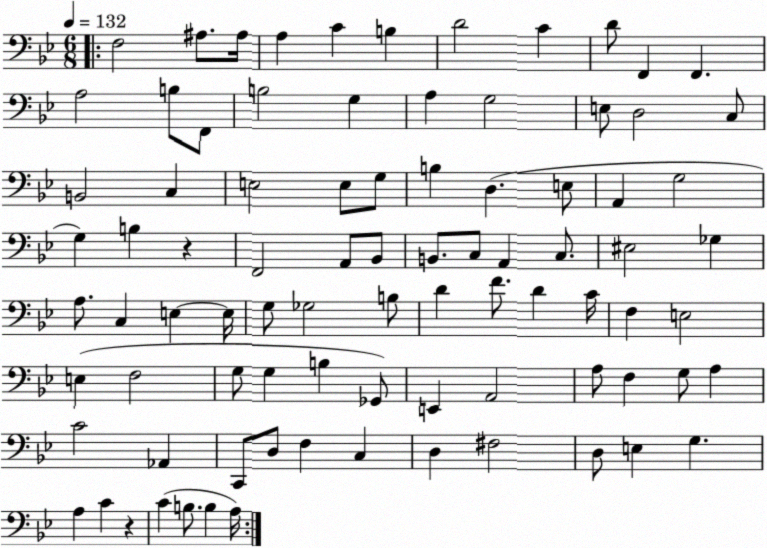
X:1
T:
M:6/8
L:1/8
Q:1/4=132
K:Bb clef=bass
|: F,4 ^A,3/2 ^A,/2 | A,2 C2 =B,2 | D4 C2 | D F,,2 F,,3 |
A,4 =B, F,, | =B,4 G,2 | A,2 G,4 | =E, D,4 C, |
=B,,4 C,2 | =E,4 =E, G, | =B,2 (D,3 =E, | A,,2 G,4 |
G,2) =B,2 z2 | F,,4 A,, B,, | =B,,3/2 C, A,,2 C,3/2 | ^E,4 _G,2 |
A,3/2 C,2 =E,2- =E,/2 | G, _G,4 =B, | D2 F3/2 D2 C/2 | F,2 =E,4 |
(=E,2 F,4 | G, G,2 =B,2 _G,,) | =E,,2 A,,4 | A, F,2 G, A,2 |
C4 _A,,2 | C,, D, F,2 C,2 | D,2 ^F,4 | D, =E,2 G,3 |
A,2 C2 z2 | (C2 =B,3/2 =B,2 A,/2) :|